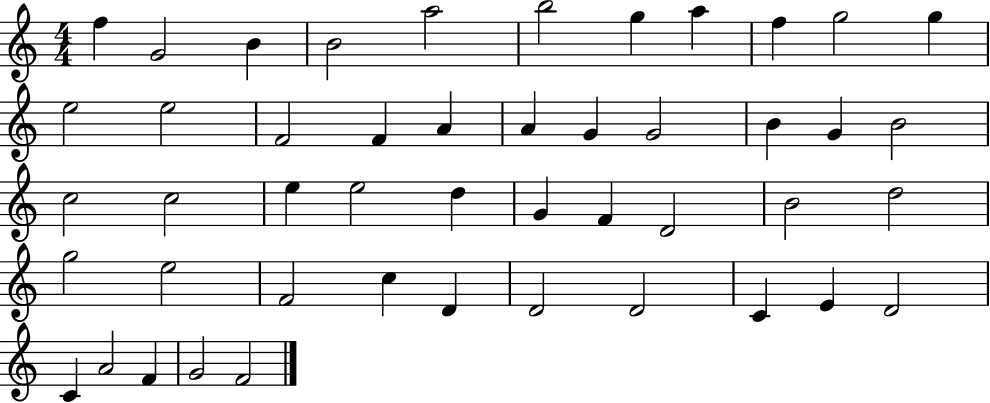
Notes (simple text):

F5/q G4/h B4/q B4/h A5/h B5/h G5/q A5/q F5/q G5/h G5/q E5/h E5/h F4/h F4/q A4/q A4/q G4/q G4/h B4/q G4/q B4/h C5/h C5/h E5/q E5/h D5/q G4/q F4/q D4/h B4/h D5/h G5/h E5/h F4/h C5/q D4/q D4/h D4/h C4/q E4/q D4/h C4/q A4/h F4/q G4/h F4/h